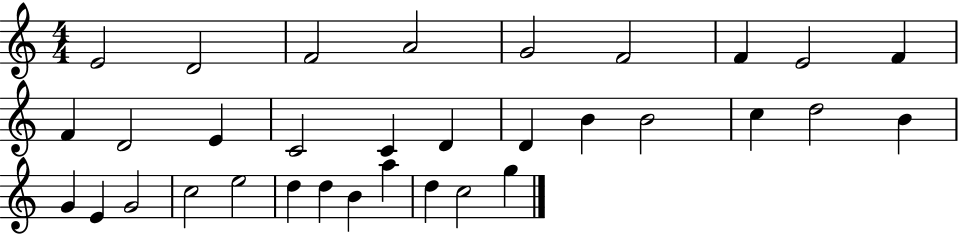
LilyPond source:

{
  \clef treble
  \numericTimeSignature
  \time 4/4
  \key c \major
  e'2 d'2 | f'2 a'2 | g'2 f'2 | f'4 e'2 f'4 | \break f'4 d'2 e'4 | c'2 c'4 d'4 | d'4 b'4 b'2 | c''4 d''2 b'4 | \break g'4 e'4 g'2 | c''2 e''2 | d''4 d''4 b'4 a''4 | d''4 c''2 g''4 | \break \bar "|."
}